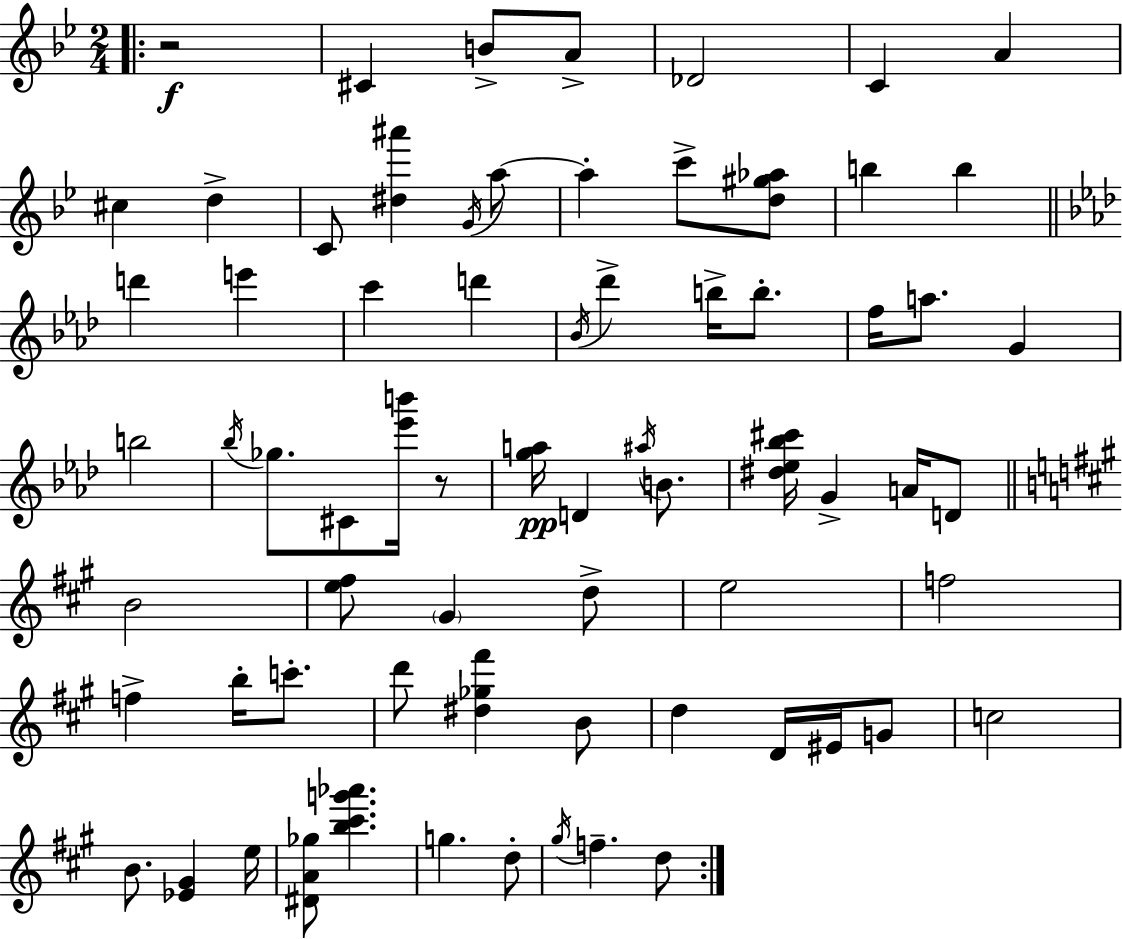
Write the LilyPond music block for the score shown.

{
  \clef treble
  \numericTimeSignature
  \time 2/4
  \key bes \major
  \repeat volta 2 { \bar ".|:" r2\f | cis'4 b'8-> a'8-> | des'2 | c'4 a'4 | \break cis''4 d''4-> | c'8 <dis'' ais'''>4 \acciaccatura { g'16 } a''8~ | a''4-. c'''8-> <d'' gis'' aes''>8 | b''4 b''4 | \break \bar "||" \break \key aes \major d'''4 e'''4 | c'''4 d'''4 | \acciaccatura { bes'16 } des'''4-> b''16-> b''8.-. | f''16 a''8. g'4 | \break b''2 | \acciaccatura { bes''16 } ges''8. cis'8 <ees''' b'''>16 r8 | <g'' a''>16\pp d'4 \acciaccatura { ais''16 } b'8. | <dis'' ees'' bes'' cis'''>16 g'4-> a'16 d'8 | \break \bar "||" \break \key a \major b'2 | <e'' fis''>8 \parenthesize gis'4 d''8-> | e''2 | f''2 | \break f''4-> b''16-. c'''8.-. | d'''8 <dis'' ges'' fis'''>4 b'8 | d''4 d'16 eis'16 g'8 | c''2 | \break b'8. <ees' gis'>4 e''16 | <dis' a' ges''>8 <b'' cis''' g''' aes'''>4. | g''4. d''8-. | \acciaccatura { gis''16 } f''4.-- d''8 | \break }
}